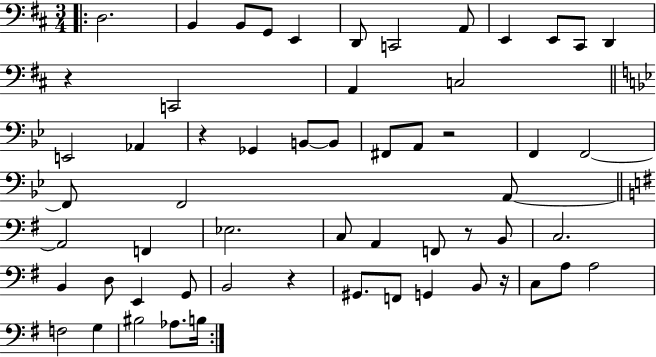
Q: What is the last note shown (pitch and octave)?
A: B3